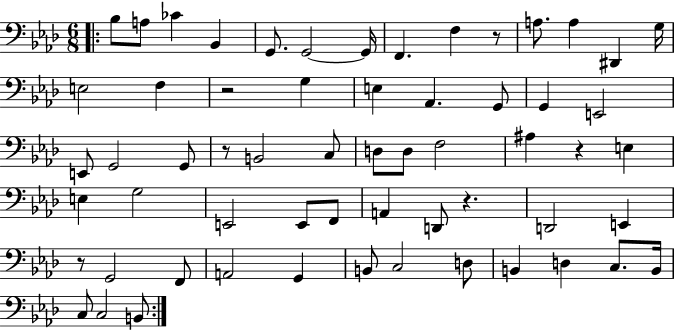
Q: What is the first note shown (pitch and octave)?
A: Bb3